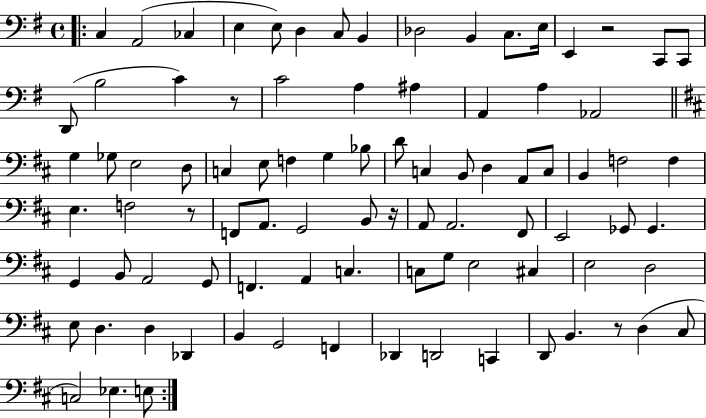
X:1
T:
M:C
L:1/8
K:G clef=bass
|: C,2 (A,,4 _C,2 | E,2 E,) D,2 C, B,,2 | _D,4 B,,2 C,3/2 E,/2 | E,,2 z4 C,, C,, |
(D,, B,4 C2) z | C4 A,2 ^A,2 | A,,2 A,2 _A,,4 ||
K:D clef=bass
G,2 _G, E,4 D, | =C,2 E, =F,2 G,2 _B, | D =C,2 B,, D,2 A,, =C, | B,,2 =F,4 =F,2 |
E,3 =F,4 z | =F,, A,,3/2 G,,4 B,, z/2 | A,, A,,6 F,, | E,,4 _G,, _G,,3 |
G,,2 B,, A,,4 G,, | =F,,3 A,,2 =C,3 | =C, G, E,4 ^C,2 | E,4 D,4 |
E, D,3 D,2 _D,,2 | B,,2 G,,4 =F,,2 | _D,,2 =D,,4 =C,,2 | D,, B,,3 z (D,2 C, |
=C,4) _E,3 =E, :|